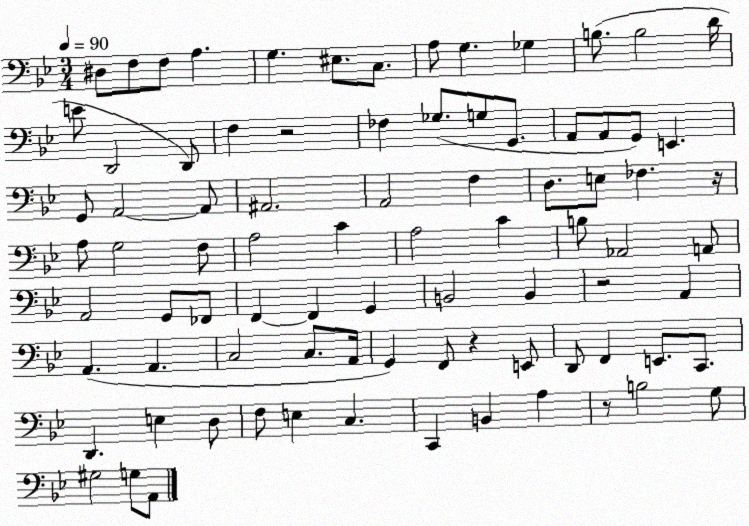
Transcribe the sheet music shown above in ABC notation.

X:1
T:
M:3/4
L:1/8
Q:1/4=90
K:Bb clef=bass
^D, F, F, A,3 | G,3 ^E,3/2 C,3/2 | A, G,3 _G,2 | (=B,3/2 =B,4 D/2 |
=E D,,4 D,,) | F,2 z4 | _F,2 (_G,3/2 =G, =G,,3/2 | A,, A,, G,,) =E,,3 |
G,, A,,4- A,, | ^A,,6 | A,,4 F,2 | D,3/2 =E, _F,3 z/2 |
A, G,4 F, | A,4 C2 | A,4 C2 | =B, _A,,4 =A,, |
A,,4 G,, _F,, | F,,2- F,,2 G,,2 | =B,,4 =B,,2 | z4 A,,2 |
(A,,3 A,,3 | C,4 C,3/2 A,,/2 | G,,2) F,, z2 =E,, | D,, F,,2 =E,,3/2 C,,3/2 |
D,,3 =E,2 D, | F, =E,2 C,3 | C,,2 =B,,2 A,2 | z =B,4 G, |
^G,4 =G, A,, |]